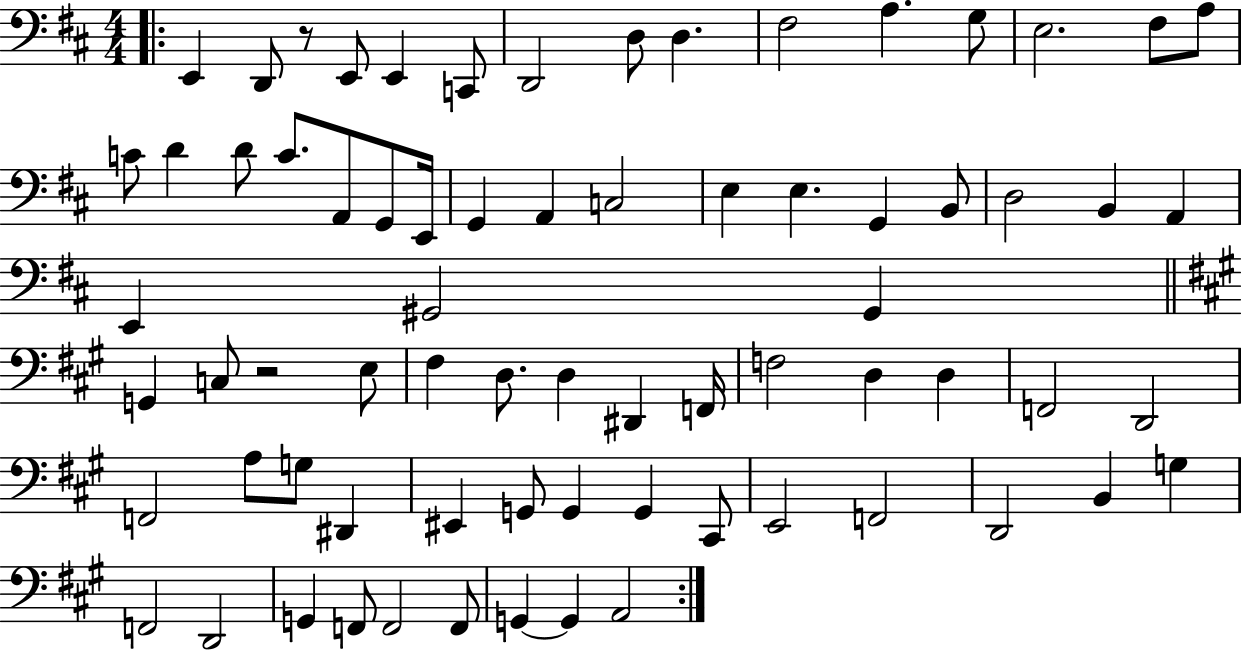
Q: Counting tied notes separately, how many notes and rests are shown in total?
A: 72